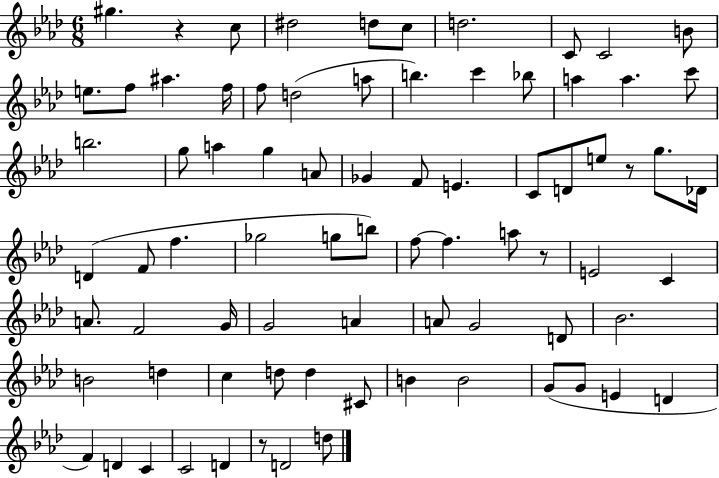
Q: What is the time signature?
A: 6/8